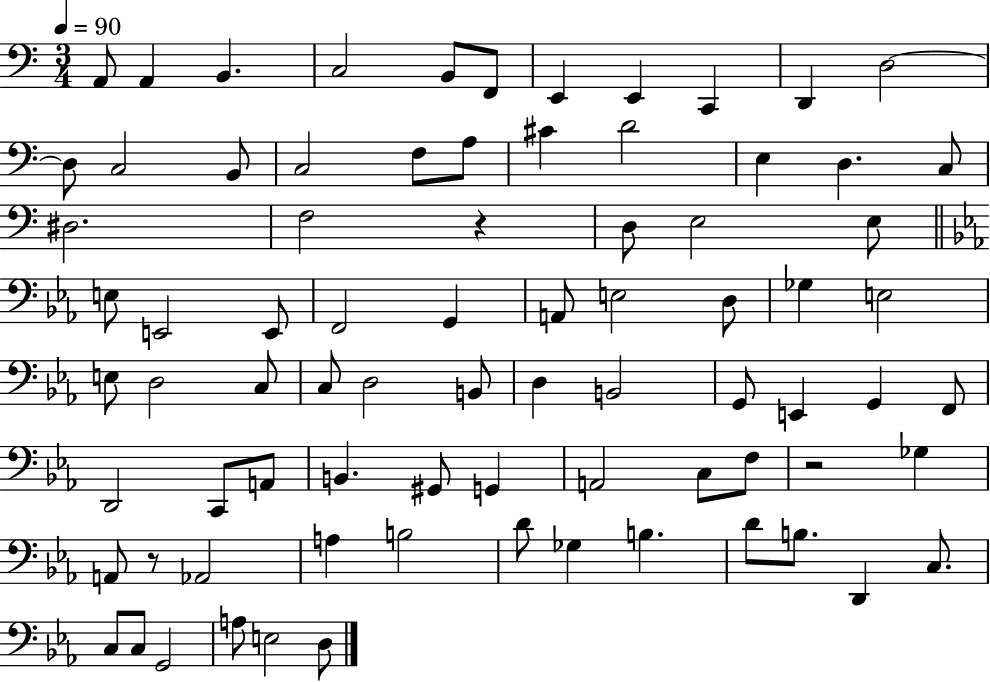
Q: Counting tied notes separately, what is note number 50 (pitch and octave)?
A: D2